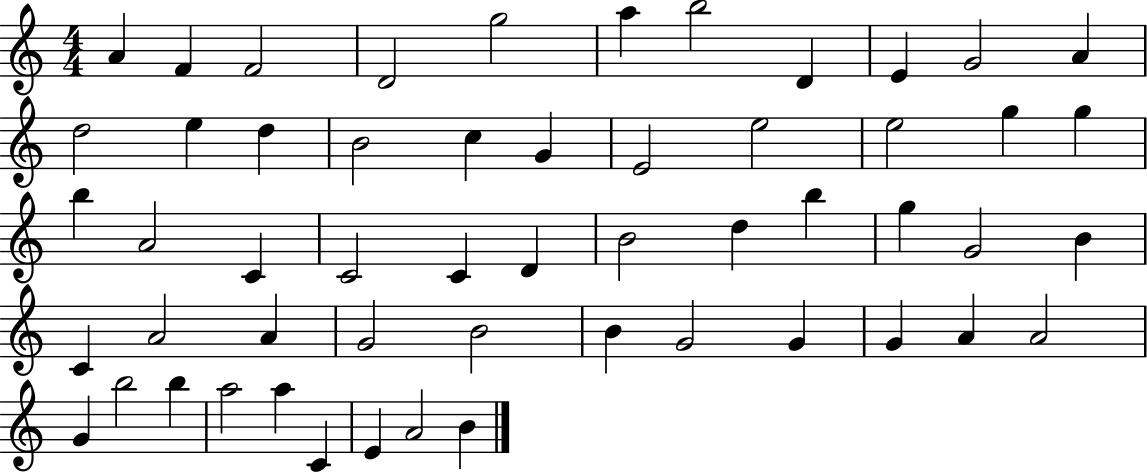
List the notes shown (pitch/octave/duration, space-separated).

A4/q F4/q F4/h D4/h G5/h A5/q B5/h D4/q E4/q G4/h A4/q D5/h E5/q D5/q B4/h C5/q G4/q E4/h E5/h E5/h G5/q G5/q B5/q A4/h C4/q C4/h C4/q D4/q B4/h D5/q B5/q G5/q G4/h B4/q C4/q A4/h A4/q G4/h B4/h B4/q G4/h G4/q G4/q A4/q A4/h G4/q B5/h B5/q A5/h A5/q C4/q E4/q A4/h B4/q